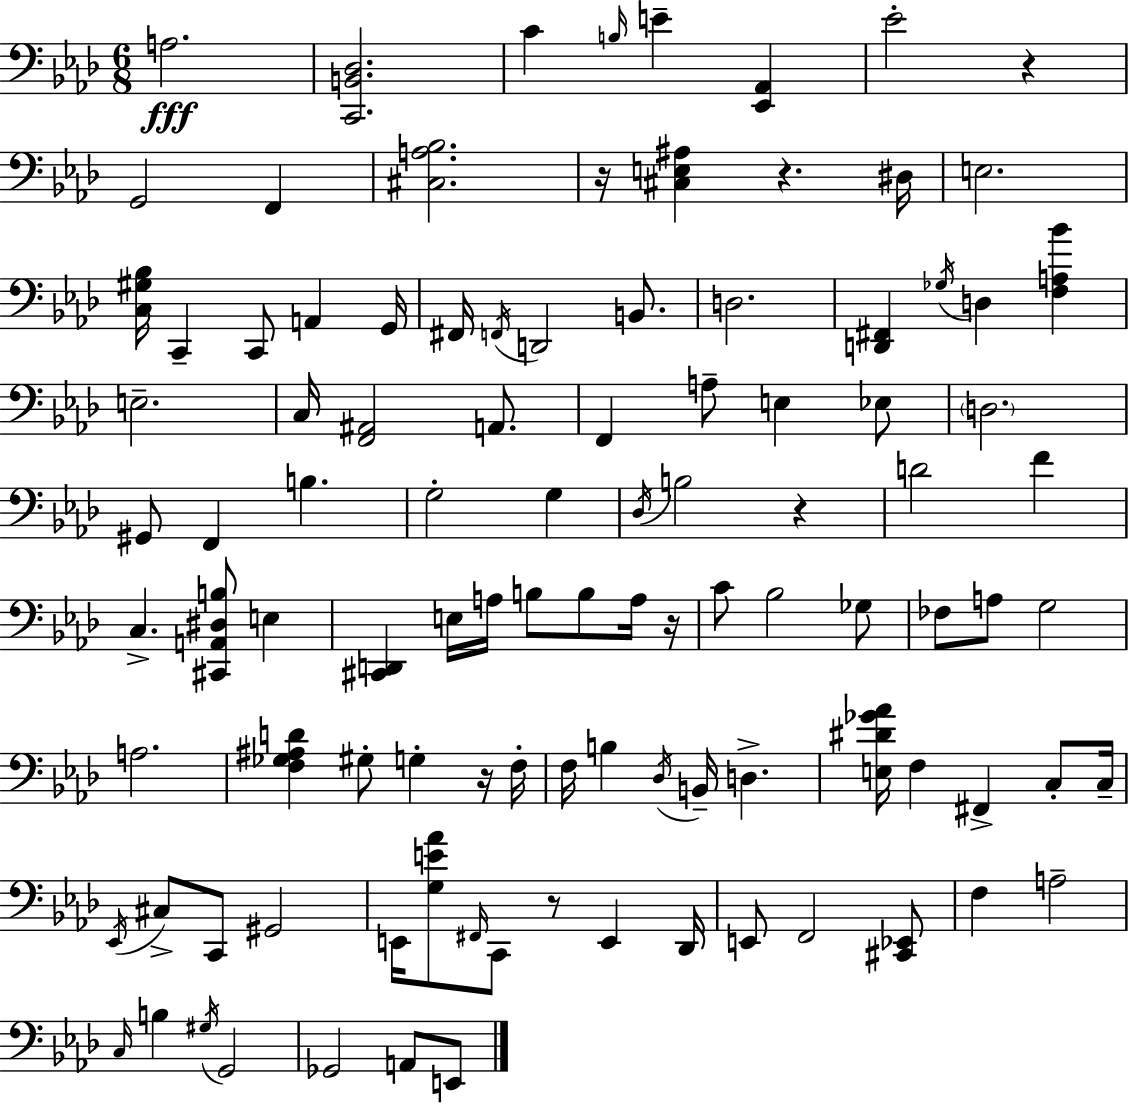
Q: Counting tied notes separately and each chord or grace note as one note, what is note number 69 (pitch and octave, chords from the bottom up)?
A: B2